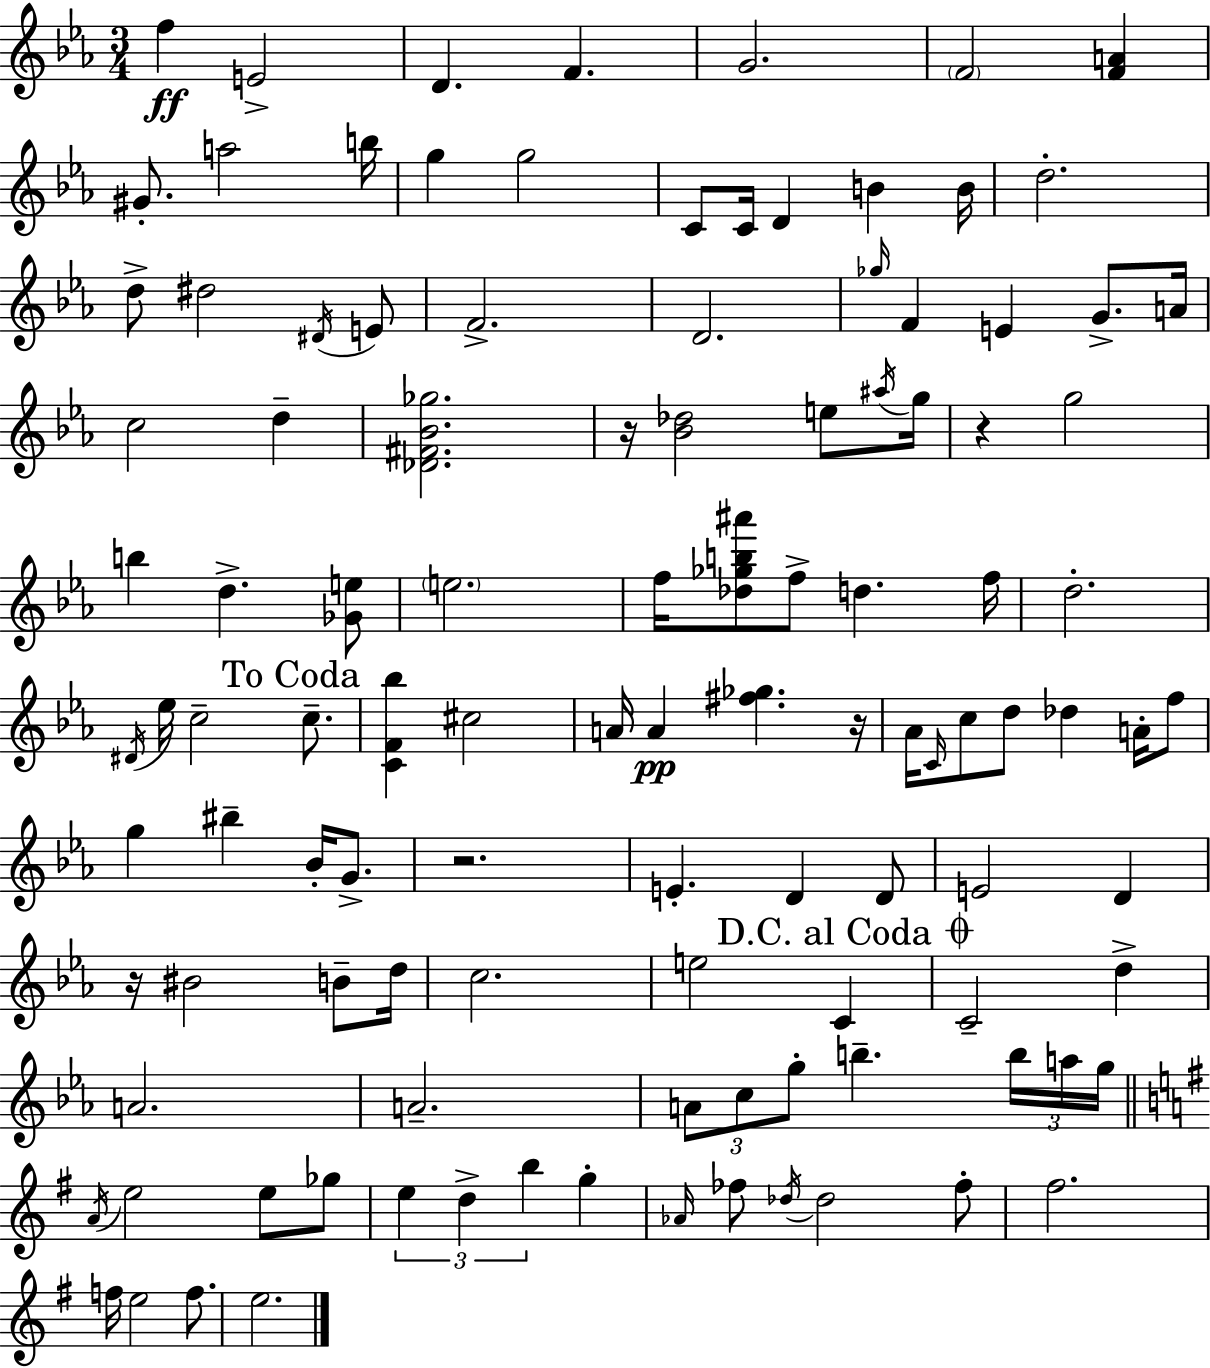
{
  \clef treble
  \numericTimeSignature
  \time 3/4
  \key ees \major
  f''4\ff e'2-> | d'4. f'4. | g'2. | \parenthesize f'2 <f' a'>4 | \break gis'8.-. a''2 b''16 | g''4 g''2 | c'8 c'16 d'4 b'4 b'16 | d''2.-. | \break d''8-> dis''2 \acciaccatura { dis'16 } e'8 | f'2.-> | d'2. | \grace { ges''16 } f'4 e'4 g'8.-> a'16 | \break c''2 d''4-- | <des' fis' bes' ges''>2. | r16 <bes' des''>2 e''8 \acciaccatura { ais''16 } g''16 | r4 g''2 | \break b''4 d''4.-> <ges' e''>8 | \parenthesize e''2. | f''16 <des'' ges'' b'' ais'''>8 f''8-> d''4. f''16 | d''2.-. | \break \acciaccatura { dis'16 } ees''16 c''2-- c''8.-- | \once \override Score.RehearsalMark.break-visibility = #begin-of-line-invisible \once \override Score.RehearsalMark.self-alignment-X = #RIGHT \mark "To Coda" <c' f' bes''>4 cis''2 | a'16 a'4\pp <fis'' ges''>4. r16 | aes'16 \grace { c'16 } c''8 d''8 des''4 a'16-. f''8 | \break g''4 bis''4-- bes'16-. g'8.-> | r2. | e'4.-. d'4 d'8 | e'2 d'4 | \break r16 bis'2 b'8-- d''16 | c''2. | e''2 c'4 | \once \override Score.RehearsalMark.break-visibility = #begin-of-line-invisible \once \override Score.RehearsalMark.self-alignment-X = #RIGHT \mark "D.C. al Coda" <>^\markup { \musicglyph "scripts.coda" } c'2-- d''4-> | \break a'2. | a'2.-- | \tuplet 3/2 { a'8 c''8 g''8-. } b''4.-- \tuplet 3/2 { b''16 a''16 g''16 } | \bar "||" \break \key g \major \acciaccatura { a'16 } e''2 e''8 ges''8 | \tuplet 3/2 { e''4 d''4-> b''4 } g''4-. | \grace { aes'16 } fes''8 \acciaccatura { des''16 } des''2 fes''8-. | fis''2. | \break f''16 e''2 f''8. | e''2. | \bar "|."
}